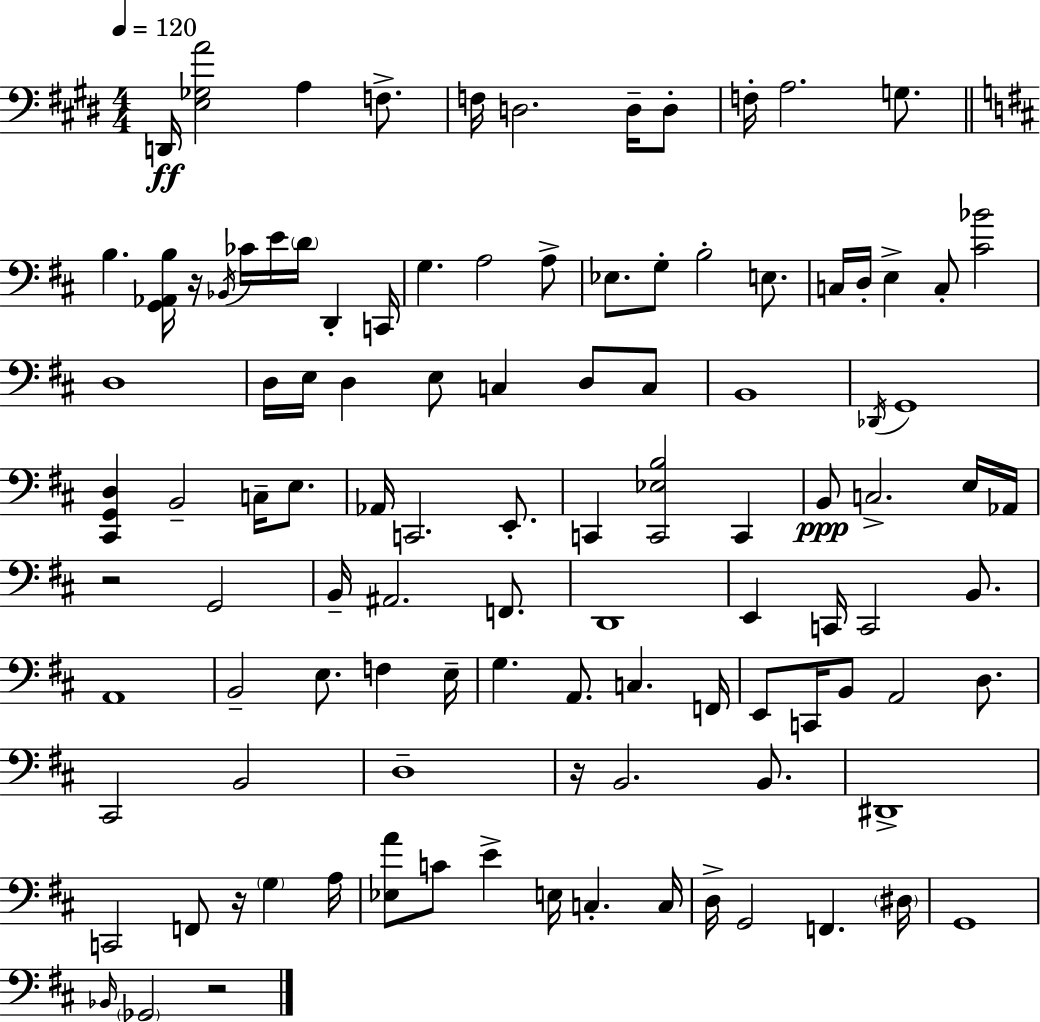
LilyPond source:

{
  \clef bass
  \numericTimeSignature
  \time 4/4
  \key e \major
  \tempo 4 = 120
  d,16\ff <e ges a'>2 a4 f8.-> | f16 d2. d16-- d8-. | f16-. a2. g8. | \bar "||" \break \key b \minor b4. <g, aes, b>16 r16 \acciaccatura { bes,16 } ces'16 e'16 \parenthesize d'16 d,4-. c,16 | g4. a2 a8-> | ees8. g8-. b2-. e8. | c16 d16-. e4-> c8-. <cis' bes'>2 | \break d1 | d16 e16 d4 e8 c4 d8 c8 | b,1 | \acciaccatura { des,16 } g,1 | \break <cis, g, d>4 b,2-- c16-- e8. | aes,16 c,2. e,8.-. | c,4 <c, ees b>2 c,4 | b,8\ppp c2.-> e16 aes,16 | \break r2 g,2 | b,16-- ais,2. f,8. | d,1 | e,4 c,16 c,2 b,8. | \break a,1 | b,2-- e8. f4 e16-- | g4. a,8. c4. f,16 | e,8 c,16 b,8 a,2 d8. | \break cis,2 b,2 | d1-- | r16 b,2. b,8. | dis,1-> | \break c,2 f,8 r16 \parenthesize g4 a16 | <ees a'>8 c'8 e'4-> e16 c4.-. c16 | d16-> g,2 f,4. \parenthesize dis16 | g,1 | \break \grace { bes,16 } \parenthesize ges,2 r2 | \bar "|."
}